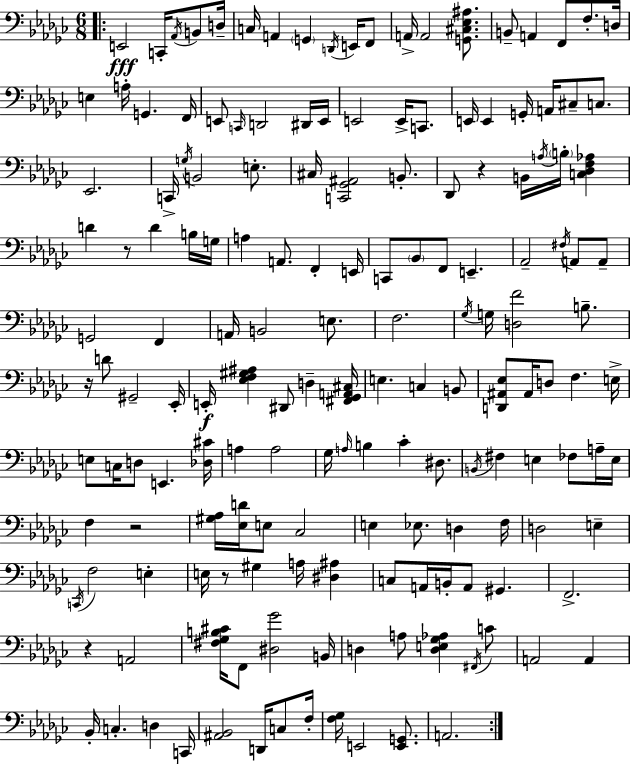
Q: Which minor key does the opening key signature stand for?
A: Eb minor